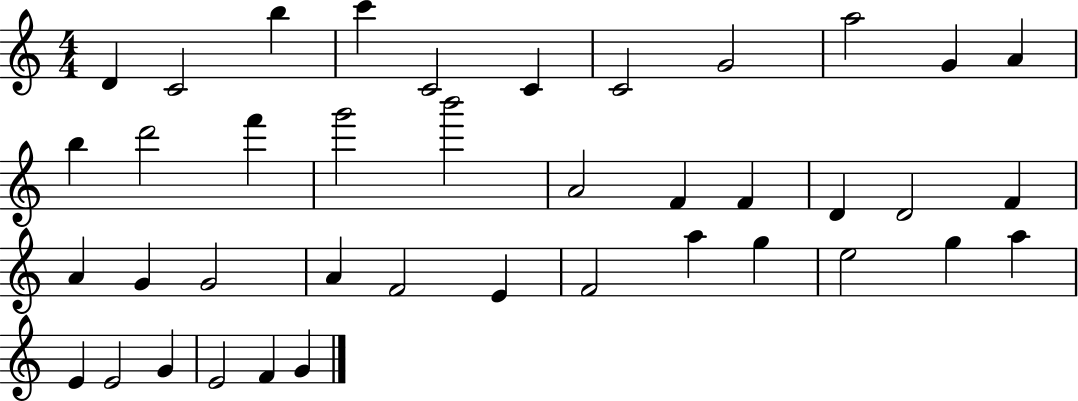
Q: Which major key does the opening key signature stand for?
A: C major